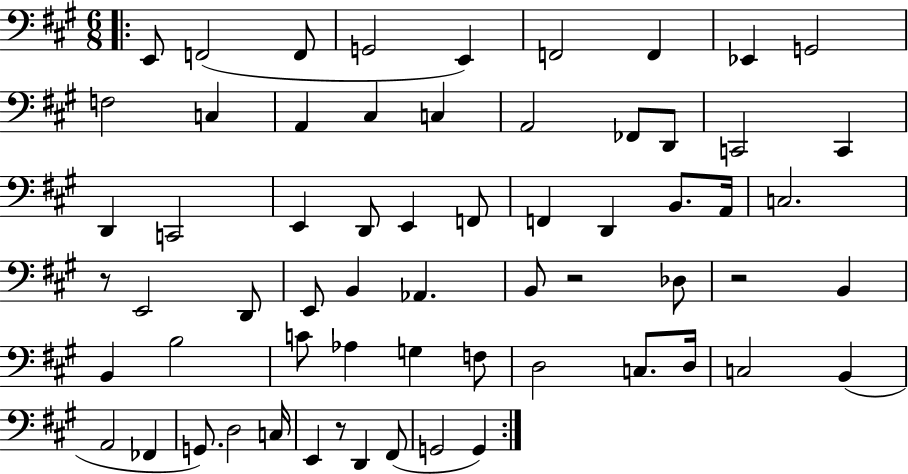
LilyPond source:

{
  \clef bass
  \numericTimeSignature
  \time 6/8
  \key a \major
  \repeat volta 2 { \bar ".|:" e,8 f,2( f,8 | g,2 e,4) | f,2 f,4 | ees,4 g,2 | \break f2 c4 | a,4 cis4 c4 | a,2 fes,8 d,8 | c,2 c,4 | \break d,4 c,2 | e,4 d,8 e,4 f,8 | f,4 d,4 b,8. a,16 | c2. | \break r8 e,2 d,8 | e,8 b,4 aes,4. | b,8 r2 des8 | r2 b,4 | \break b,4 b2 | c'8 aes4 g4 f8 | d2 c8. d16 | c2 b,4( | \break a,2 fes,4 | g,8.) d2 c16 | e,4 r8 d,4 fis,8( | g,2 g,4) | \break }
}